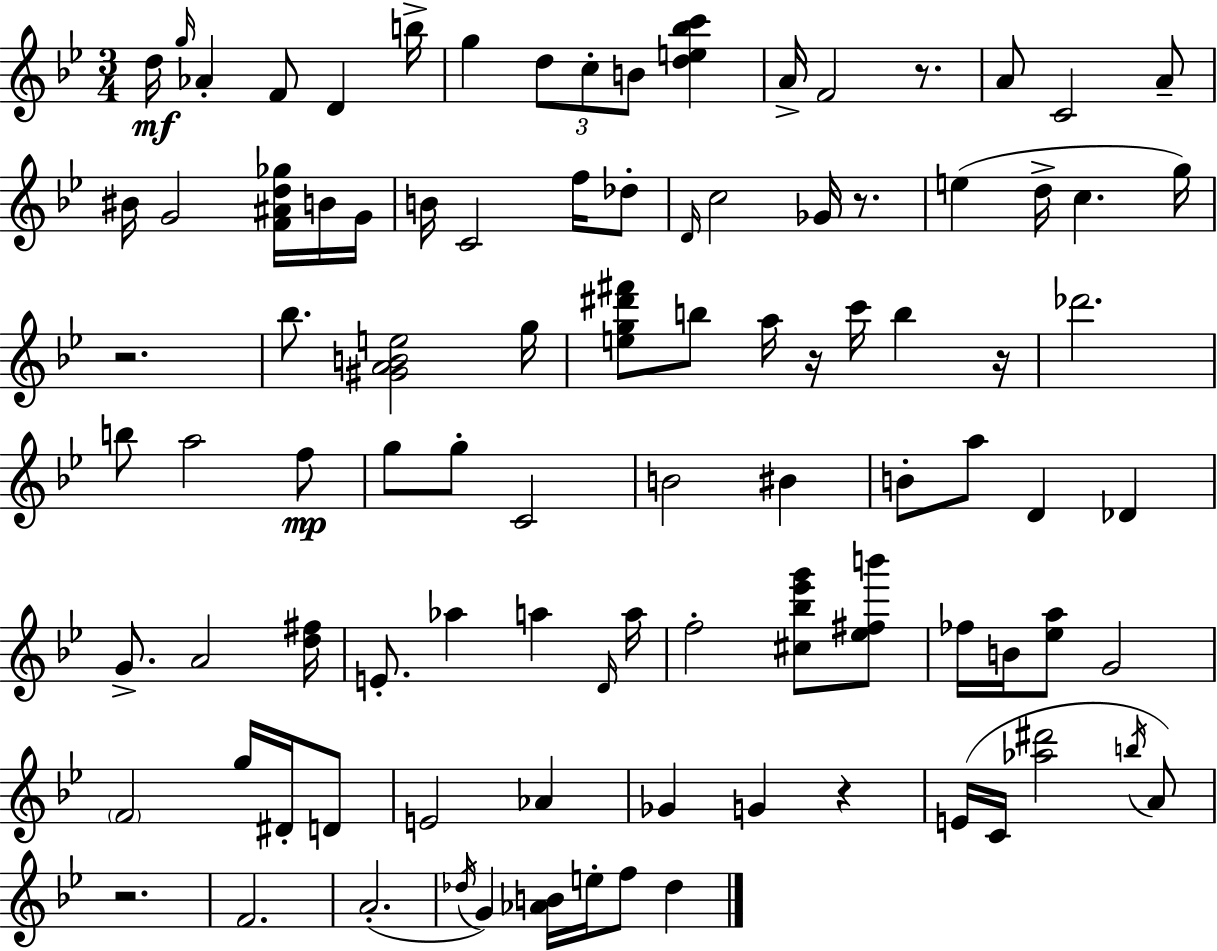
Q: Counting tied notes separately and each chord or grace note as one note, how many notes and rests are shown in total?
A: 96